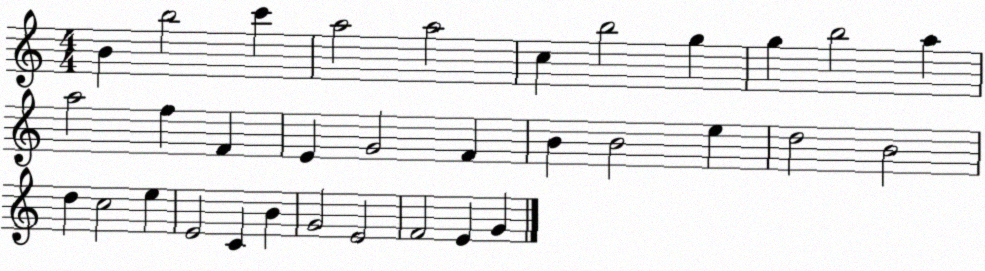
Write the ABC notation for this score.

X:1
T:
M:4/4
L:1/8
K:C
B2 b4 c'2 | a4 a4 | c2 b4 g2 | g2 b4 a2 |
a4 f2 F2 | E2 G4 F2 | B2 B4 e2 | d4 B4 |
d2 c4 e2 | E4 C2 B2 | G4 E4 | F4 E2 G2 |]